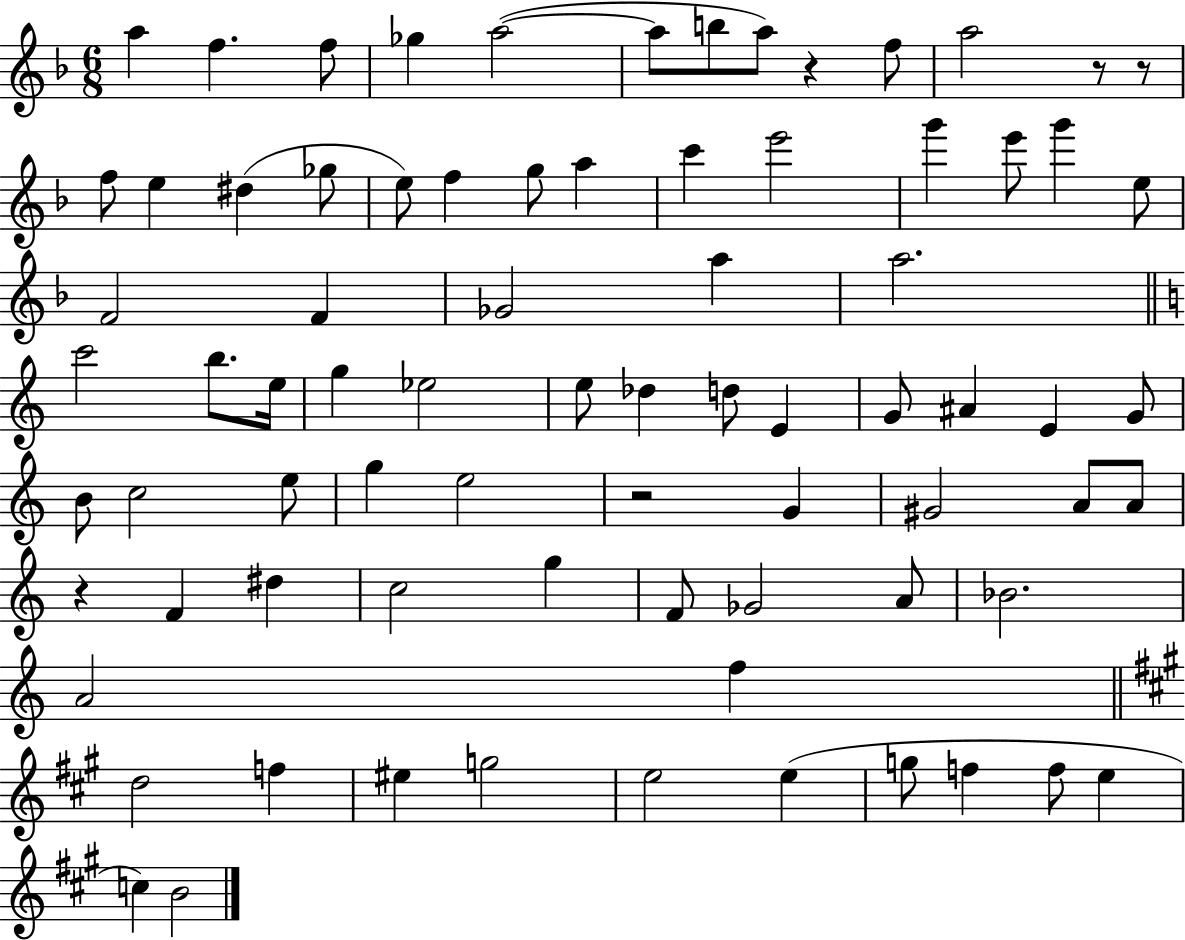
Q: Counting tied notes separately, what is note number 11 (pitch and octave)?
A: F5